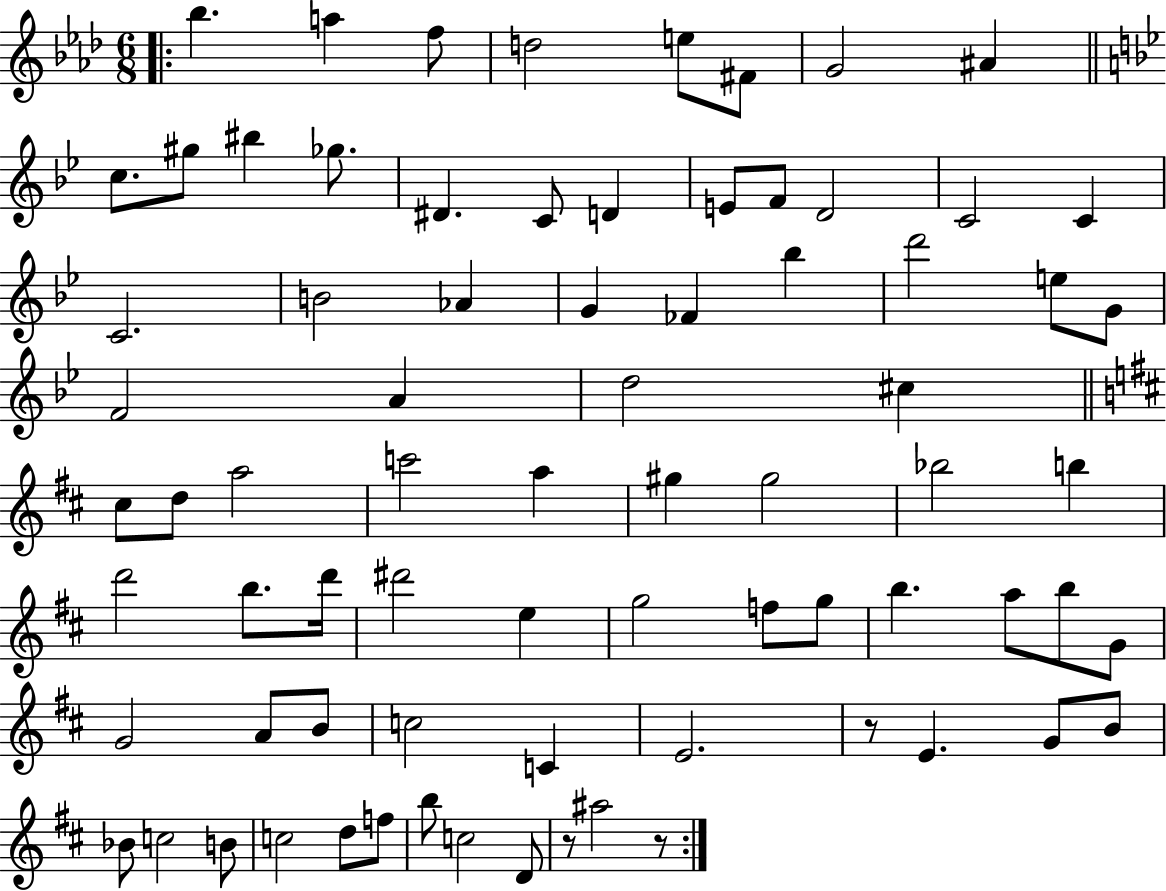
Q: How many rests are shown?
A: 3